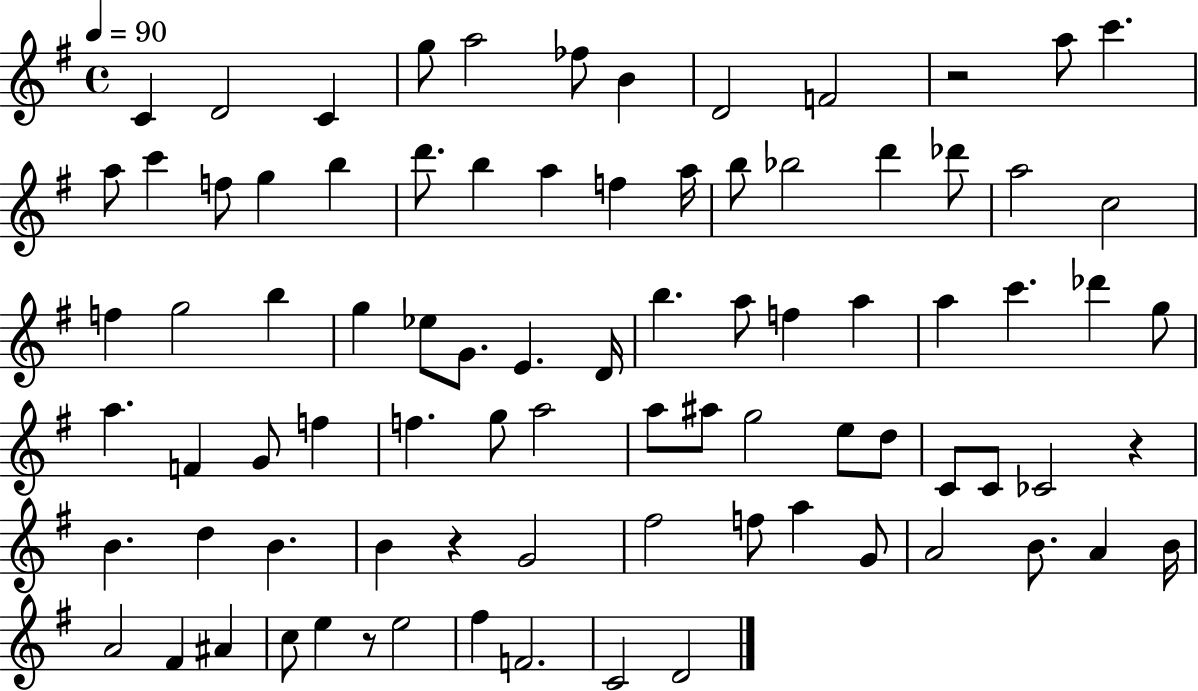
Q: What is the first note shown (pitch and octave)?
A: C4